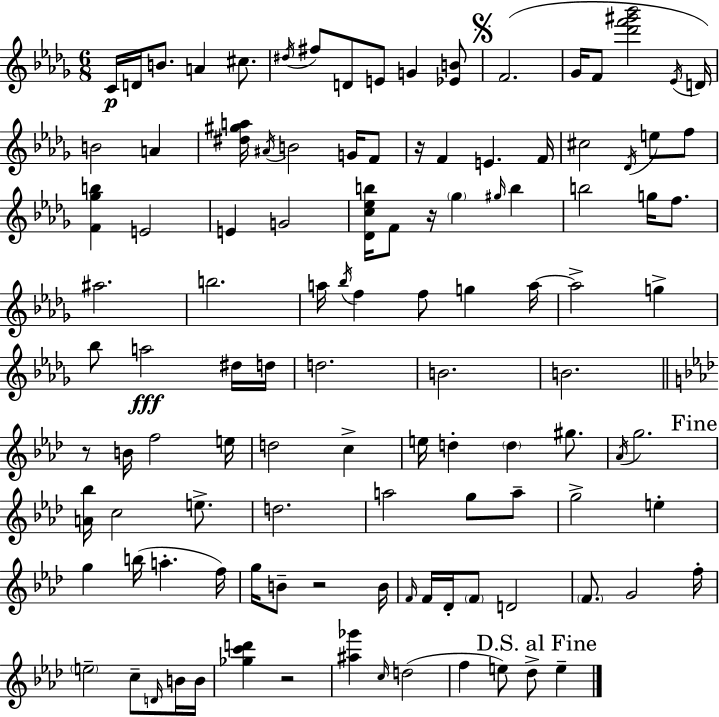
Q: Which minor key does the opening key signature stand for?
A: Bb minor